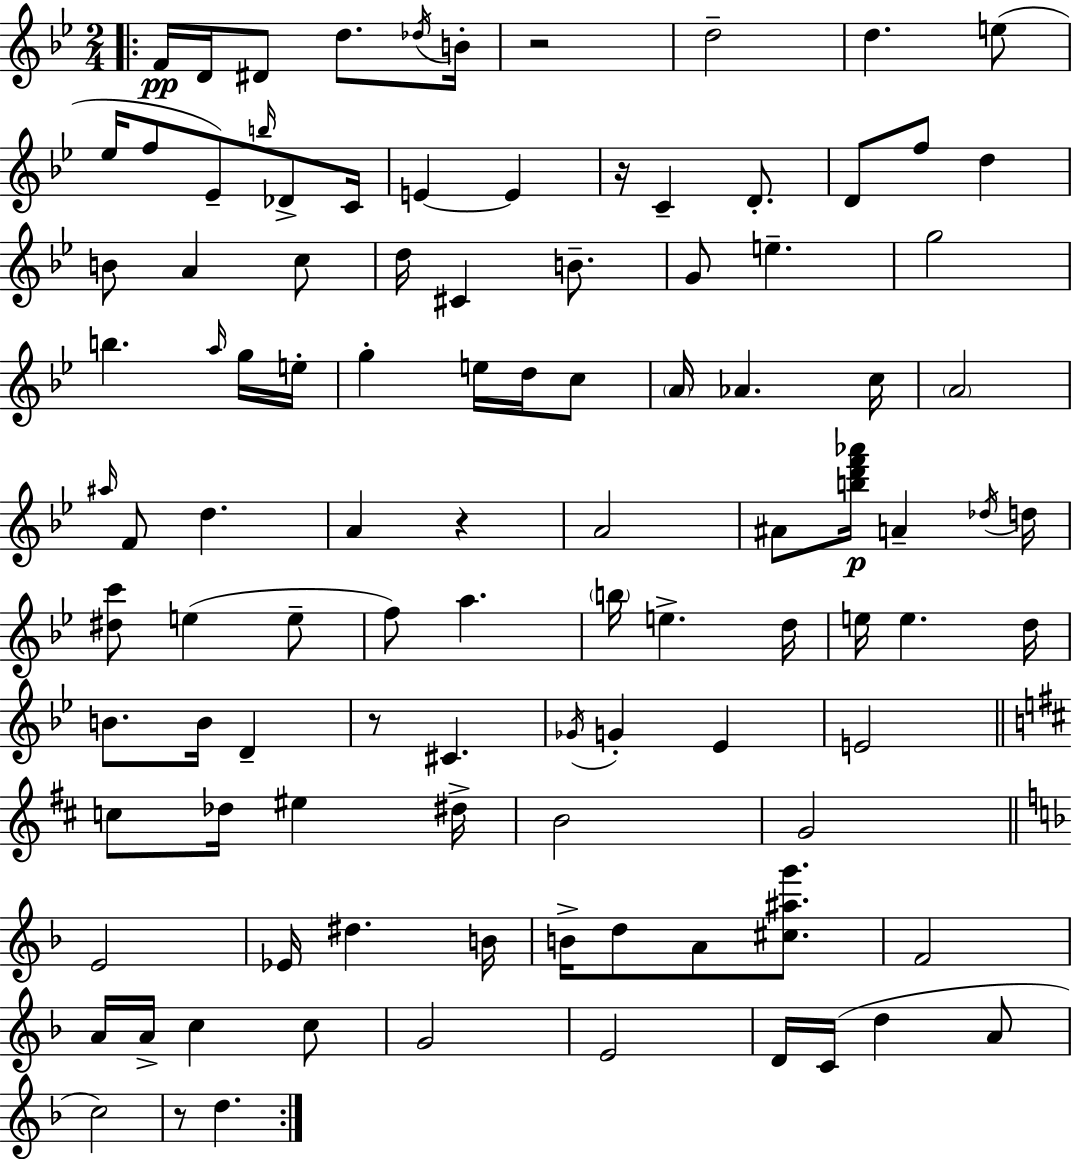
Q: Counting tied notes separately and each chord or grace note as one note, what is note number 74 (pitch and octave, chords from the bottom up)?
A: Db5